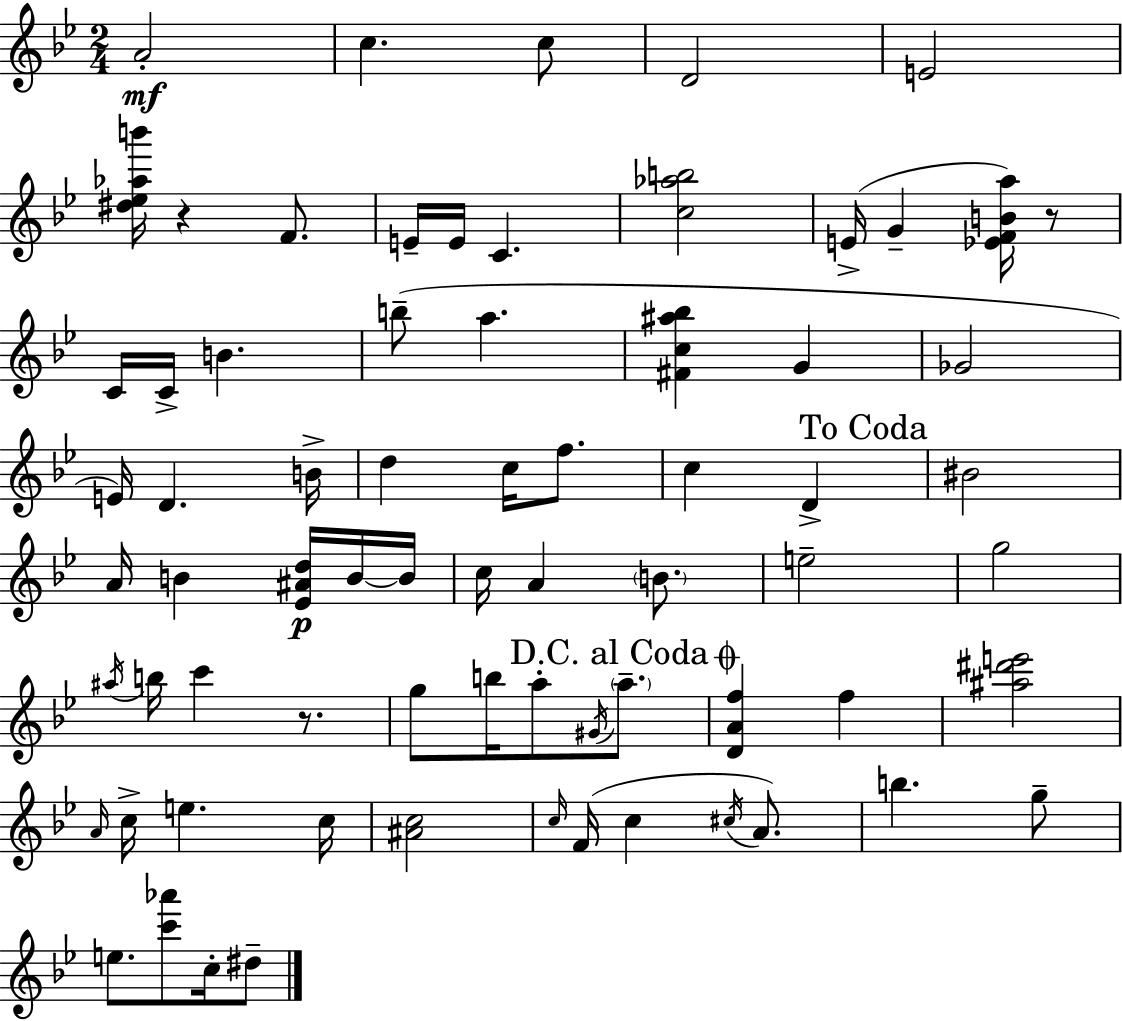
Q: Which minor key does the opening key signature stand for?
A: G minor